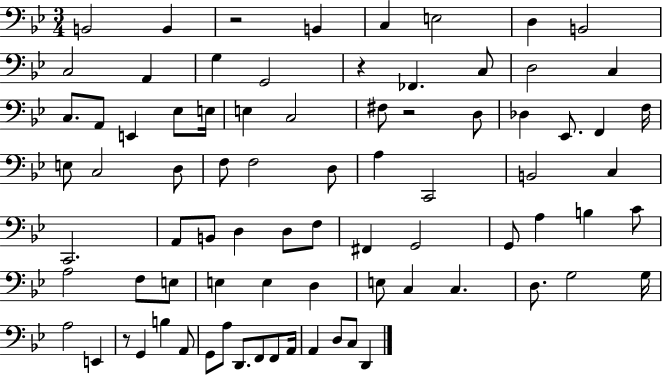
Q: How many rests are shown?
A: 4